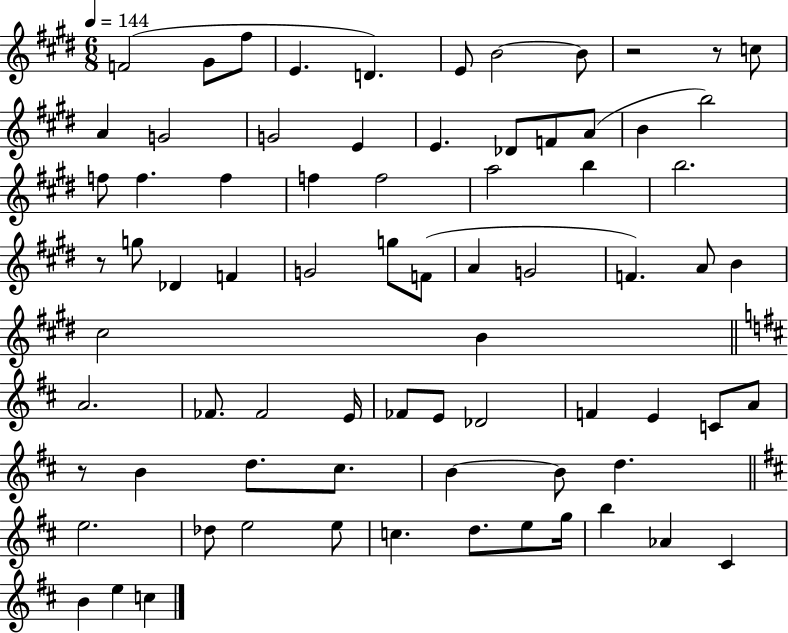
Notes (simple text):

F4/h G#4/e F#5/e E4/q. D4/q. E4/e B4/h B4/e R/h R/e C5/e A4/q G4/h G4/h E4/q E4/q. Db4/e F4/e A4/e B4/q B5/h F5/e F5/q. F5/q F5/q F5/h A5/h B5/q B5/h. R/e G5/e Db4/q F4/q G4/h G5/e F4/e A4/q G4/h F4/q. A4/e B4/q C#5/h B4/q A4/h. Fb4/e. Fb4/h E4/s Fb4/e E4/e Db4/h F4/q E4/q C4/e A4/e R/e B4/q D5/e. C#5/e. B4/q B4/e D5/q. E5/h. Db5/e E5/h E5/e C5/q. D5/e. E5/e G5/s B5/q Ab4/q C#4/q B4/q E5/q C5/q